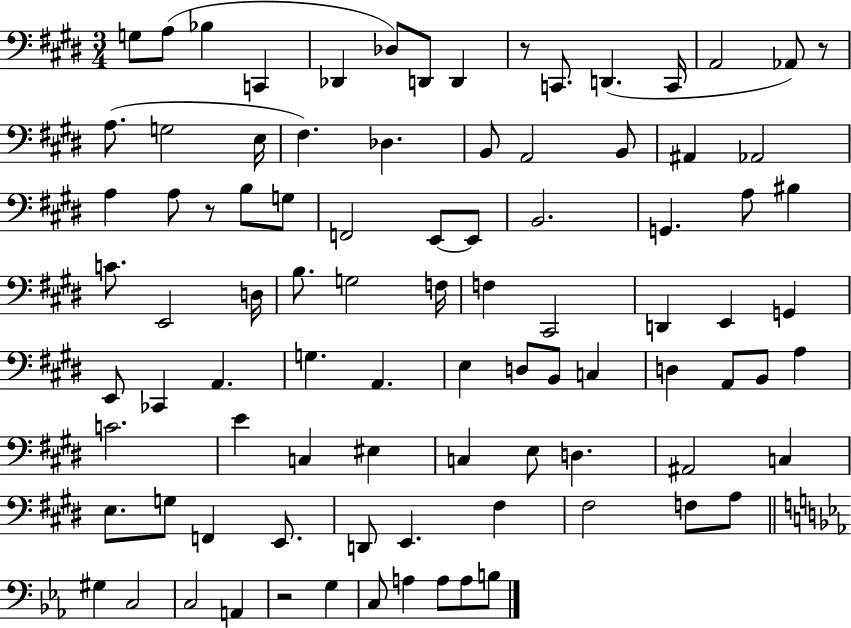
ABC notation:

X:1
T:
M:3/4
L:1/8
K:E clef=bass
=G, (A, _B,2 =C,,2 | _D,,2 _D,) =D,, =D,,2 | z =C,,3/2 (=D,,3 =C,,/2 | A,,4 _A,,) z |
(A,3/2 =G,4 E,/2 | F,3) _D,3 | B,, A,,4 B,, | ^A,,2 _A,,4 |
A,2 A, z B, =G, | =F,,4 E,,- E,, | B,,6 | =G,,3 A, ^B,2 |
=C3/2 E,,4 =D,/2 | B,3/2 =G,4 =F,/2 | =F,2 C,,4 | =D,,2 E,,2 =G,,2 |
E,, _C,,2 A,,3 | =G,3 A,,3 | E,2 =D, B,, =C,2 | =D,2 A,, B,, A,2 |
=C6 | E2 =C,2 ^E,2 | =C,2 E, =D,3 | ^A,,4 =C,2 |
E,3/2 =G, =F,,2 E,,3/2 | =D,, E,,3 F,2 | F,4 =F, A, ||
K:Cm clef=bass
^G,2 C,4 | C,4 =A,,2 | z4 G,2 | C, =A,2 =A, =A, =B, |]